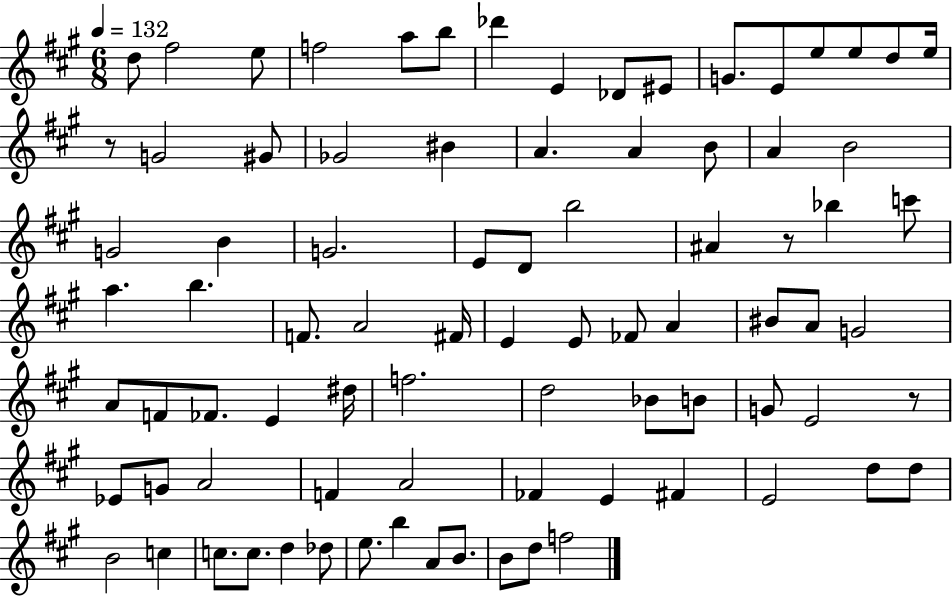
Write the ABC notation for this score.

X:1
T:
M:6/8
L:1/8
Q:1/4=132
K:A
d f4 e | =f4 a b | _d'2 E2 _D ^E | =G3/2 E e e d e/2 |
z =G4 ^G | _G4 ^B2 | A3 A2 B | A2 B4 |
=G4 B2 | =G6 | E D b4 | ^A2 z _b2 =c' |
a3 b3 | =F3/2 A4 ^F/2 | E2 E _F A2 | ^B A =G4 |
A =F _F3/2 E2 ^d/2 | =f6 | d4 _B =B | =G E4 z |
_E =G A4 | =F2 A4 | _F2 E2 ^F2 | E4 d d |
B4 =c2 | =c3/2 =c3/2 d2 _d | e3/2 b2 A B3/2 | B d =f4 |]